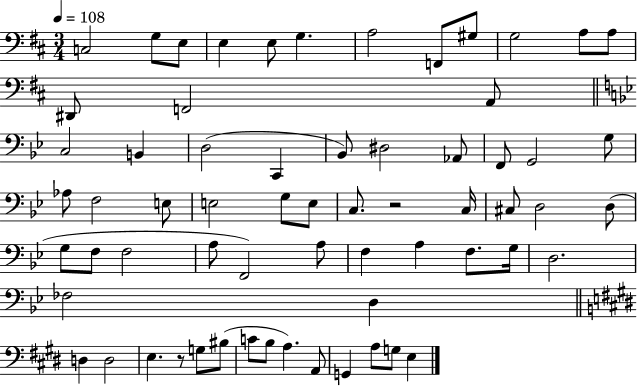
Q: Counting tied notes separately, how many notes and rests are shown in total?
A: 64